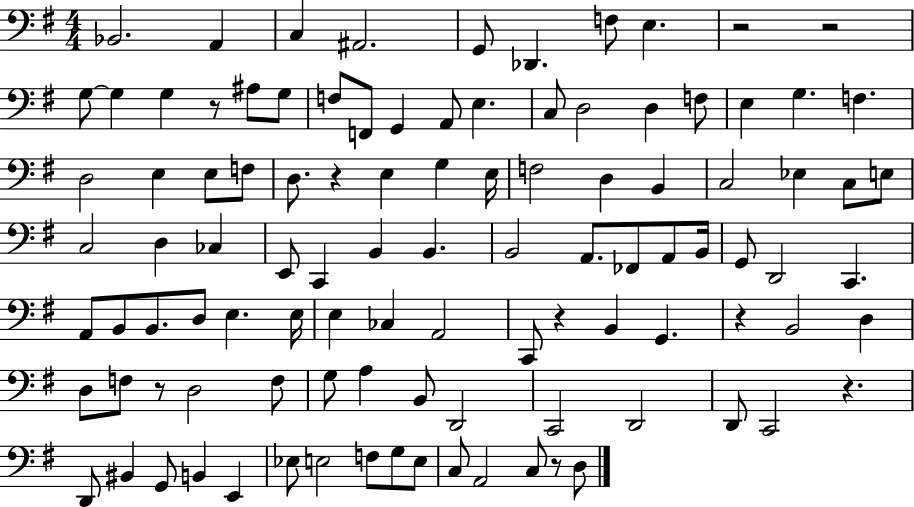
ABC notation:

X:1
T:
M:4/4
L:1/8
K:G clef=bass
_B,,6 A,,2 | C,2 ^A,,6 | G,, _D,,3 =F, E,3 | z4 z4 |
G,- G,2 G,2 z ^A, G, | =F, =F,, G,,2 A,, E,3 | C, D,4 D,2 =F, | E,2 G,3 =F,3 |
D,4 E,2 E, =F, | D,3/2 z2 E,2 G,2 E,/2 | =F,4 D,2 B,,2 | C,4 _E,2 C, =E, |
C,4 D,2 _C,2 | E,, C,,2 B,,2 B,,3 | B,,4 A,,3/2 _F,, A,, B,,/2 | G,, D,,4 C,,3 |
A,, B,, B,,3/2 D, E,3 E,/2 | E,2 _C,2 A,,4 | C,, z2 B,,2 G,,3 | z2 B,,4 D,2 |
D, =F, z D,4 =F, | G, A,2 B,, D,,4 | C,,4 D,,4 | D,, C,,4 z3 |
D,, ^B,,2 G,, =B,,2 E,,2 | _E, =E,4 =F, G, =E, | C, A,,4 C, z D, |]